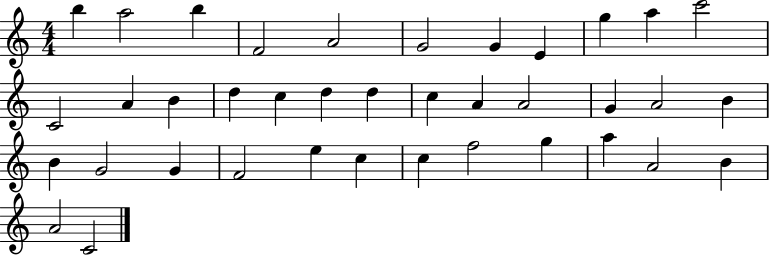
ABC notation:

X:1
T:
M:4/4
L:1/8
K:C
b2 a4 b2 | F4 A4 | G4 G2 E2 | g2 a2 c'4 |
C4 A2 B2 | d2 c2 d2 d2 | c2 A2 A4 | G2 A4 B2 |
B2 G4 G2 | F4 e2 c2 | c2 f4 g2 | a2 A4 B2 |
A4 C4 |]